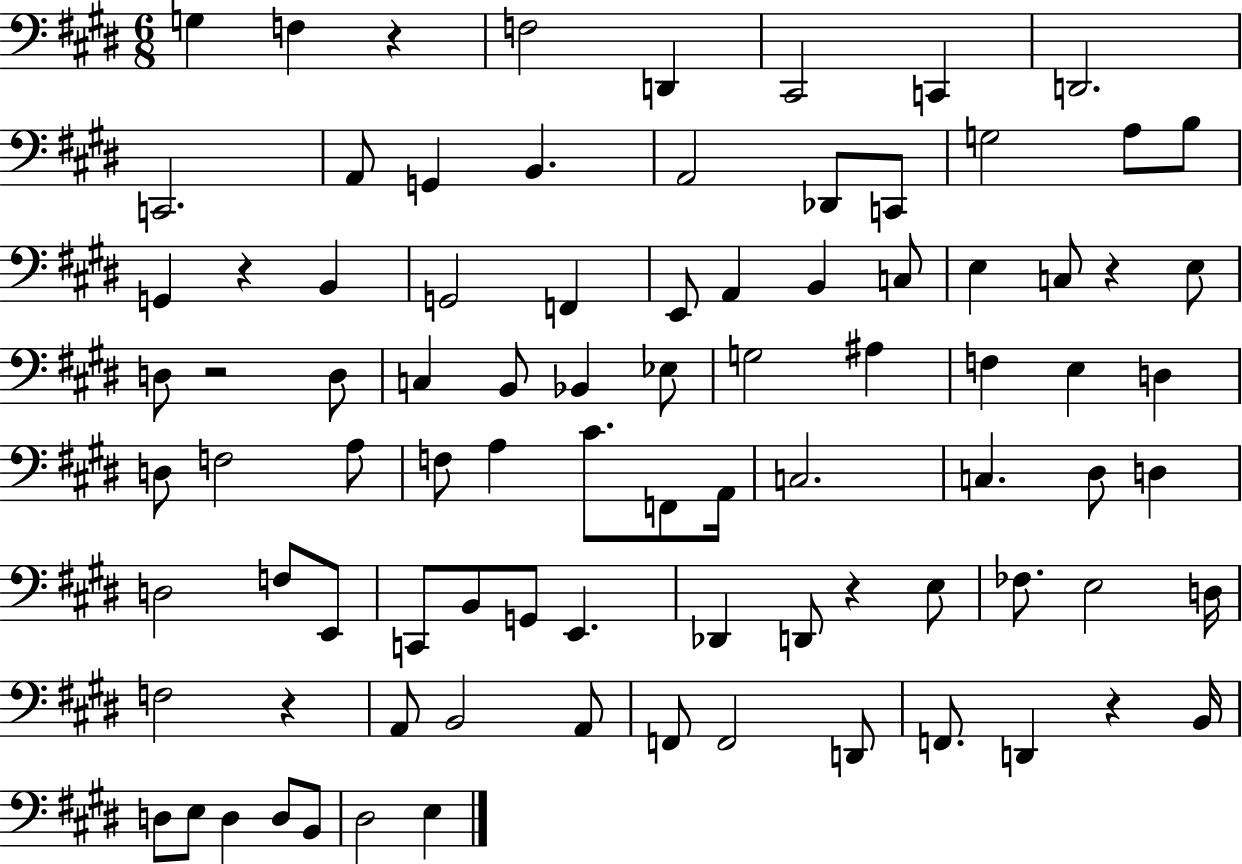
X:1
T:
M:6/8
L:1/8
K:E clef=bass
=G,2 =F,2 z2 | =F,4 =D,,2 | C,,4 =C,,2 | =D,,6 |
=C,,6 | A,, =G,,2 B,,3 | A,,4 _D,, =C,, | =G,4 A, B, |
=G,,2 z2 B,,2 | =G,,4 =F,,2 | E,, A,,2 B,,2 =C, | E,2 =C, z2 E, |
=D, z4 =D, | =C,2 B,, _B,,2 _E, | =G,4 ^A,2 | =F,2 E,2 =D,2 |
=D, =F,4 A, | =F, A,2 C3/2 =F,, A,,/2 | =C,6 | =C,3 D, =D,2 |
=D,4 =F, E,, | =C,, B,, =G,, E,,3 | _D,,2 =D,, z2 E, | _F,3/2 E,4 =D,/2 |
=F,4 z2 | A,, B,,4 A,, | =F,, =F,,4 =D,, | =F,,3/2 =D,,2 z2 B,,/2 |
=D, E, =D,2 =D, B,, | D,4 E,2 |]